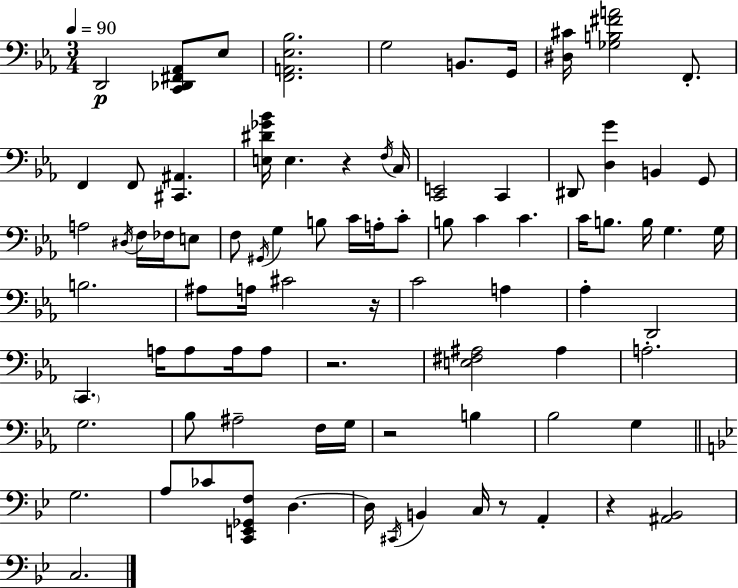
X:1
T:
M:3/4
L:1/8
Q:1/4=90
K:Cm clef=bass
!p!D,,4 [C,,_D,,^F,,A,,] E, | [F,,=A,,E,B,]6 | G,4 =B,,3/2 G,,/2 | [^D,^C]/2 [_G,=B,^F=A]4 .=F,,3/2 |
F,,2 F,, [^C,,^A,,]3 | [=E,^D_GB]/2 =E,3 z2 {/F,/2} C,/2 | [C,,=E,,]4 C,,2 | ^D,, [=D,G]2 =B,,2 G,, |
=A,4 {/^D,/2} F,/2 _F,/2 =E, | F, {/^G,,/2} =G,2 =B, C/2 .=A,/2 .C | =B, C2 C3 | C/2 =B,3/2 =B,/2 G,3 G,/2 |
=B,6 | ^A, =A,/2 ^C4 z/2 | C4 =A,2 | .A,2 D,,4 |
C,,3 =A,/2 =A, =A,/2 =A, | z6 | [=E,^F,^A,]4 ^A,2 | .=A,6 |
G,6 | B, !tenuto!^A,4 F,/2 G,/2 | z4 =B,2 | B,4 G,2 ||
K:Bb clef=bass
G,6 | A, _C [=C,,=E,,_G,,F,] D,3- | D,/2 {/^C,,/2} =B,,2 =C,/2 z .A,,2 | z2 [^A,,B,,]4 |
C,6 |]